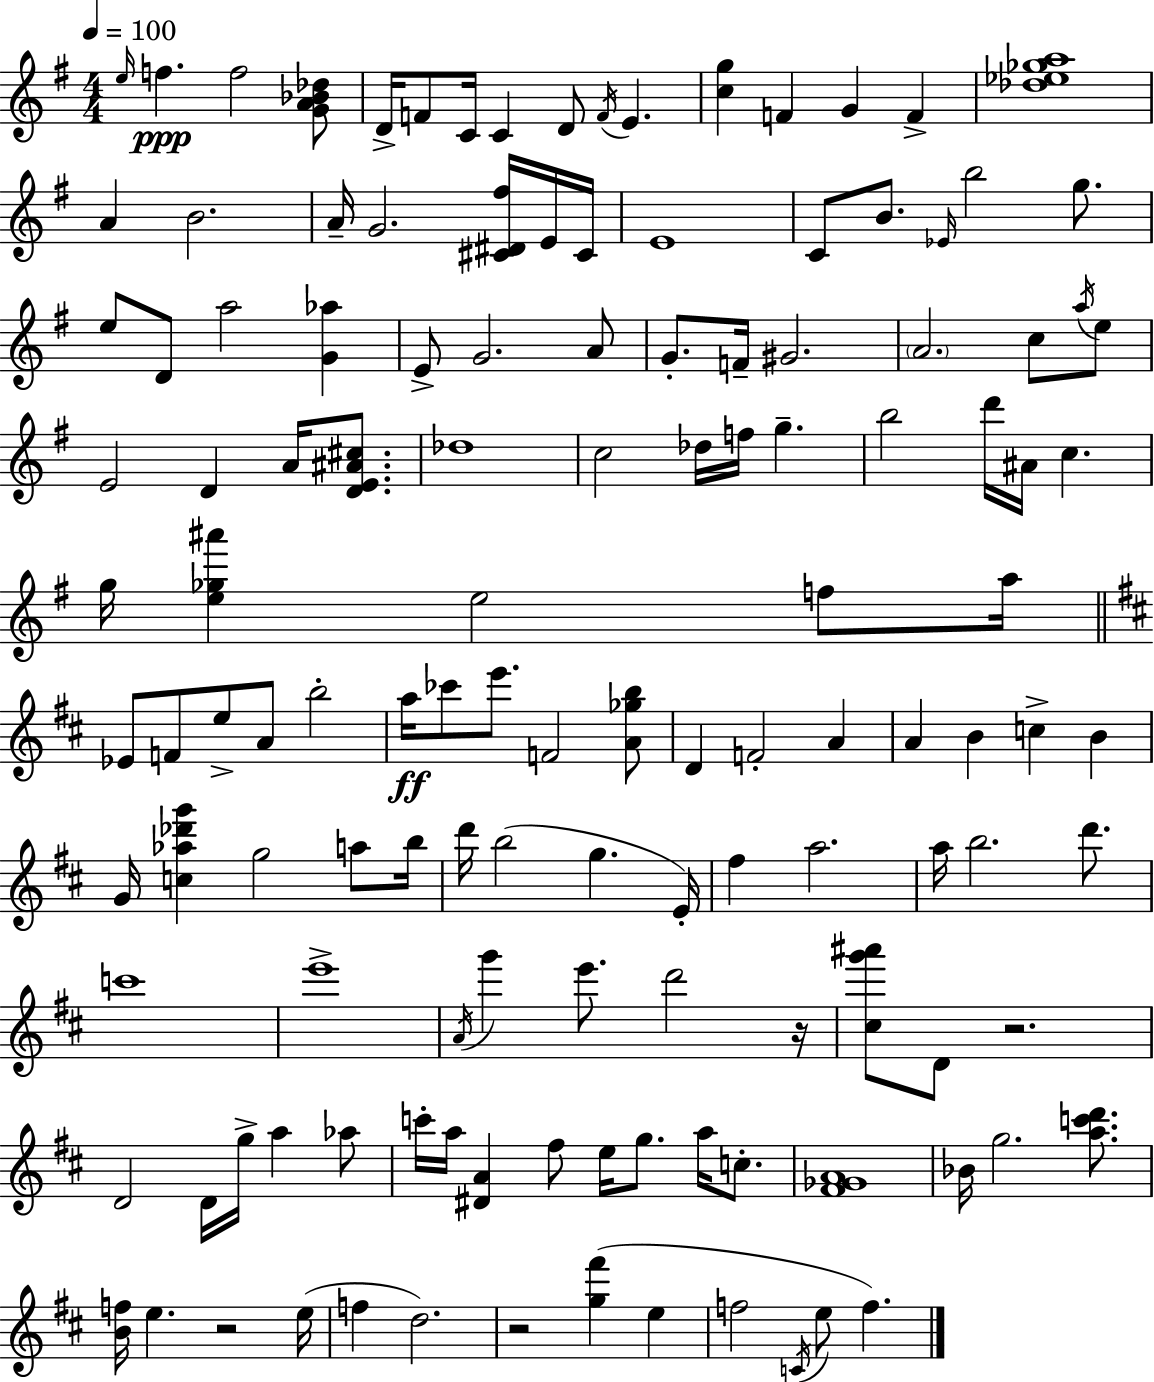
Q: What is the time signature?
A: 4/4